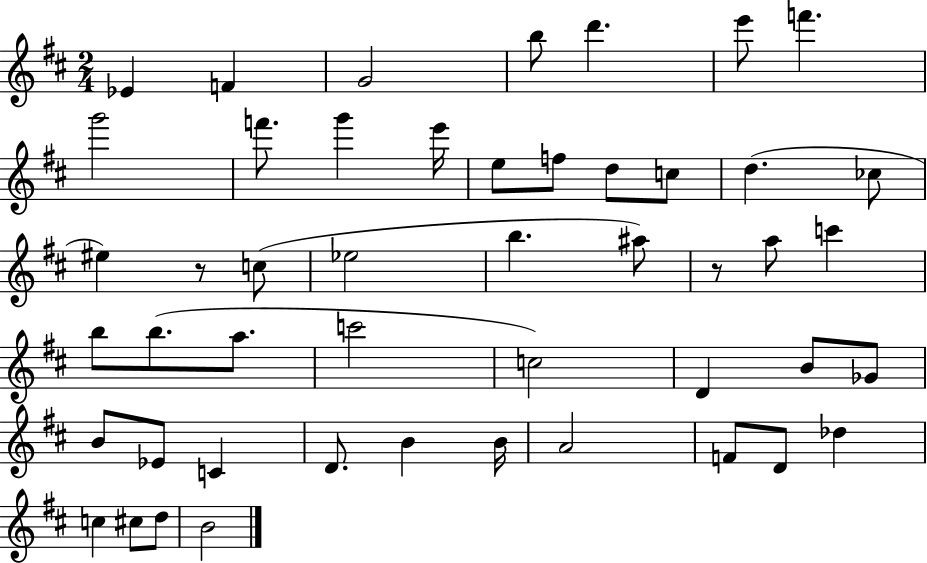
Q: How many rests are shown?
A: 2